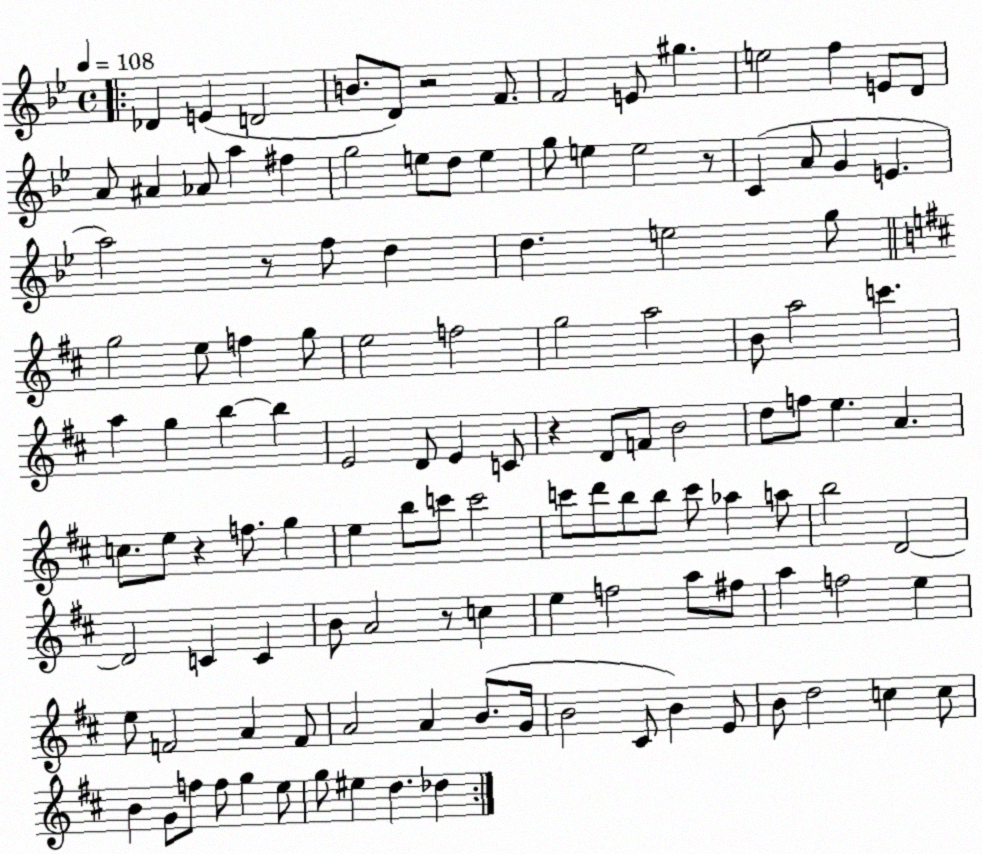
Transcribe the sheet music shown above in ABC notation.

X:1
T:
M:C
L:1/8
Q:1/4=108
K:Bb
|: _D2 (=E2 =D4 | =B3/2 D) z4 F3/2 | F4 =E ^g3 | =e4 f2 =E D |
A ^A2 _A =a2 ^f2 | g4 =e d =e2 | g =e2 =e4 z | (C2 A G2 =E3 |
a4) z f d2 | d3 =e4 g ||
K:D
g4 e =f2 g | e4 =f4 | g4 a4 | B a4 =c'3 |
a2 g2 b2- b2 | E4 D E2 =C | z2 D =F B4 | d =f e3 A3 |
=c3/2 e z2 =f3/2 g2 | e2 b =c' =c'4 | =c' d' b b =c' _a2 =a | b4 D4- |
D4 =C2 =C2 | B A4 z =c2 | e2 =f4 a ^f | a2 =f4 e2 |
e =F4 A2 =F | A4 A2 (B3/2 G/2 | B4 C B2) E | B d4 =c2 =c |
B2 G =f =f g2 e | g ^e2 d3 _d2 :|